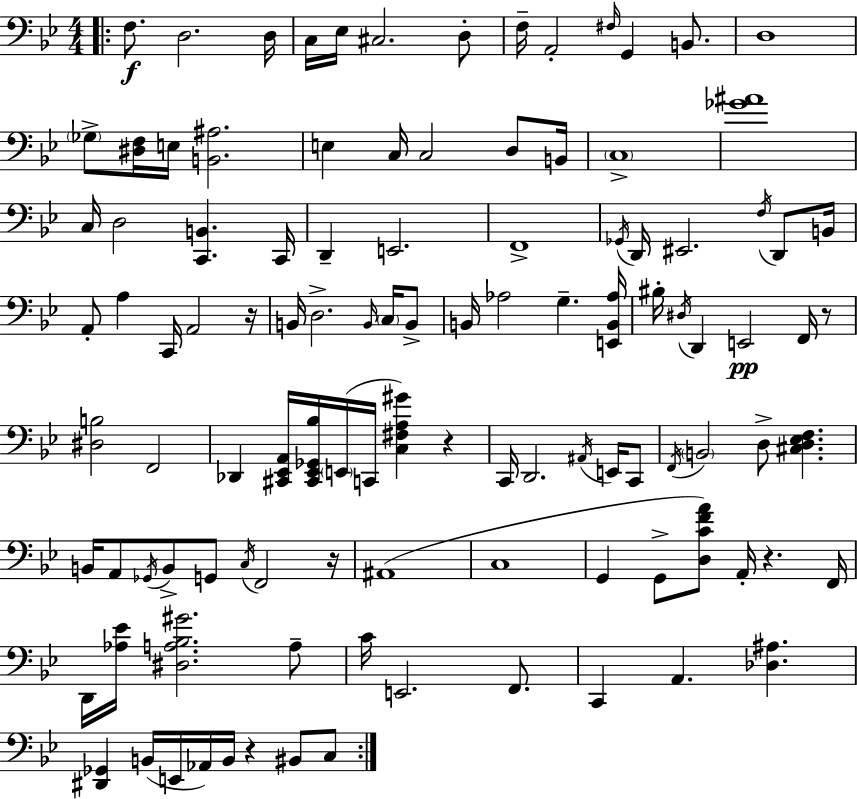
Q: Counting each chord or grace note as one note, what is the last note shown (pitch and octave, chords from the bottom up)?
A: C3